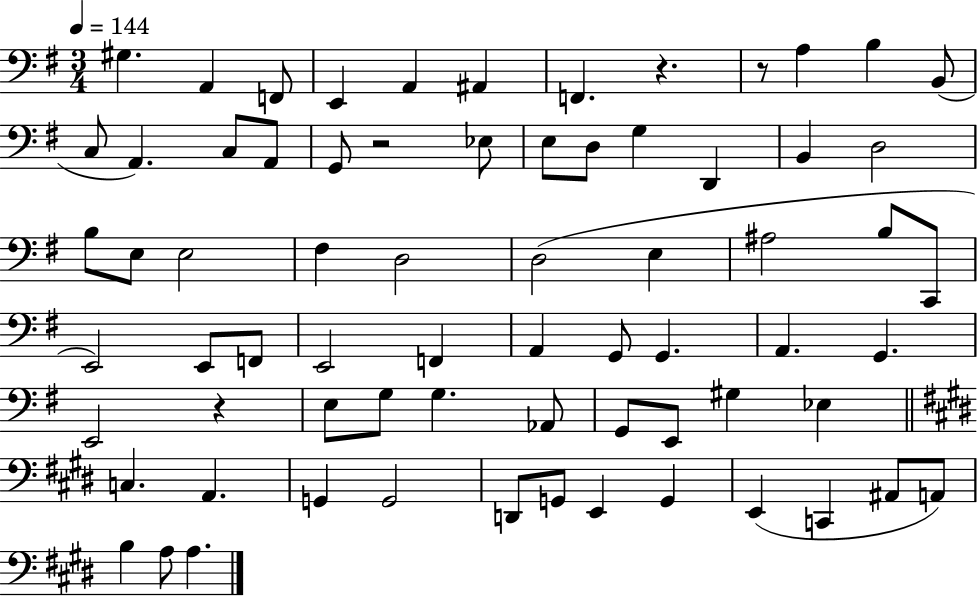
G#3/q. A2/q F2/e E2/q A2/q A#2/q F2/q. R/q. R/e A3/q B3/q B2/e C3/e A2/q. C3/e A2/e G2/e R/h Eb3/e E3/e D3/e G3/q D2/q B2/q D3/h B3/e E3/e E3/h F#3/q D3/h D3/h E3/q A#3/h B3/e C2/e E2/h E2/e F2/e E2/h F2/q A2/q G2/e G2/q. A2/q. G2/q. E2/h R/q E3/e G3/e G3/q. Ab2/e G2/e E2/e G#3/q Eb3/q C3/q. A2/q. G2/q G2/h D2/e G2/e E2/q G2/q E2/q C2/q A#2/e A2/e B3/q A3/e A3/q.